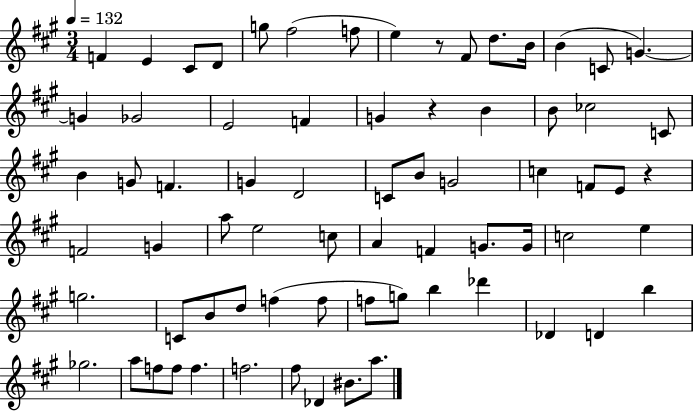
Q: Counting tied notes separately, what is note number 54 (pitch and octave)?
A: B5